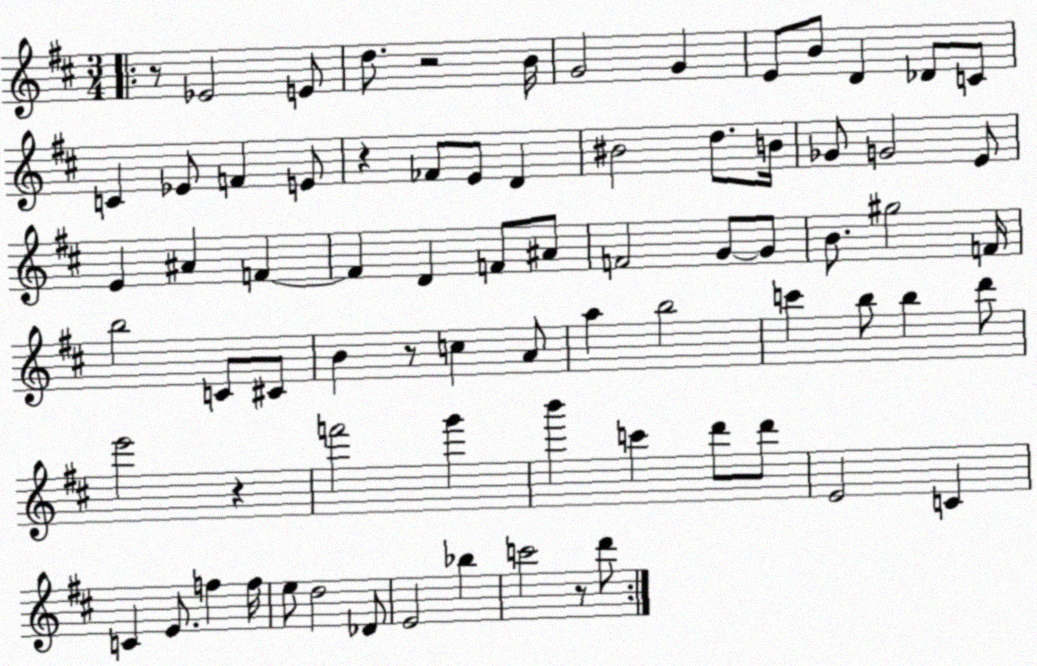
X:1
T:
M:3/4
L:1/8
K:D
|: z _E4 =E | d3/2 z4 B/2 | G4 G2 | E B D2 _D =C |
=C2 _E =F2 =E | z2 _F E D2 | ^B4 d3/2 =B/2 | _G =G4 E |
E2 ^A2 =F2- | =F2 D2 =F ^A | =F4 G- G | B3/2 ^g4 =F/2 |
b4 =C ^C | B2 z =c2 A | a2 b4 | =c'2 b b2 d' |
e'4 z2 | =f'4 g'2 | b'2 =c'2 d' d' | E4 =C2 |
=C2 E3/2 =f2 =f/2 | e d4 _D | E4 _b2 | =c'4 z d' :|